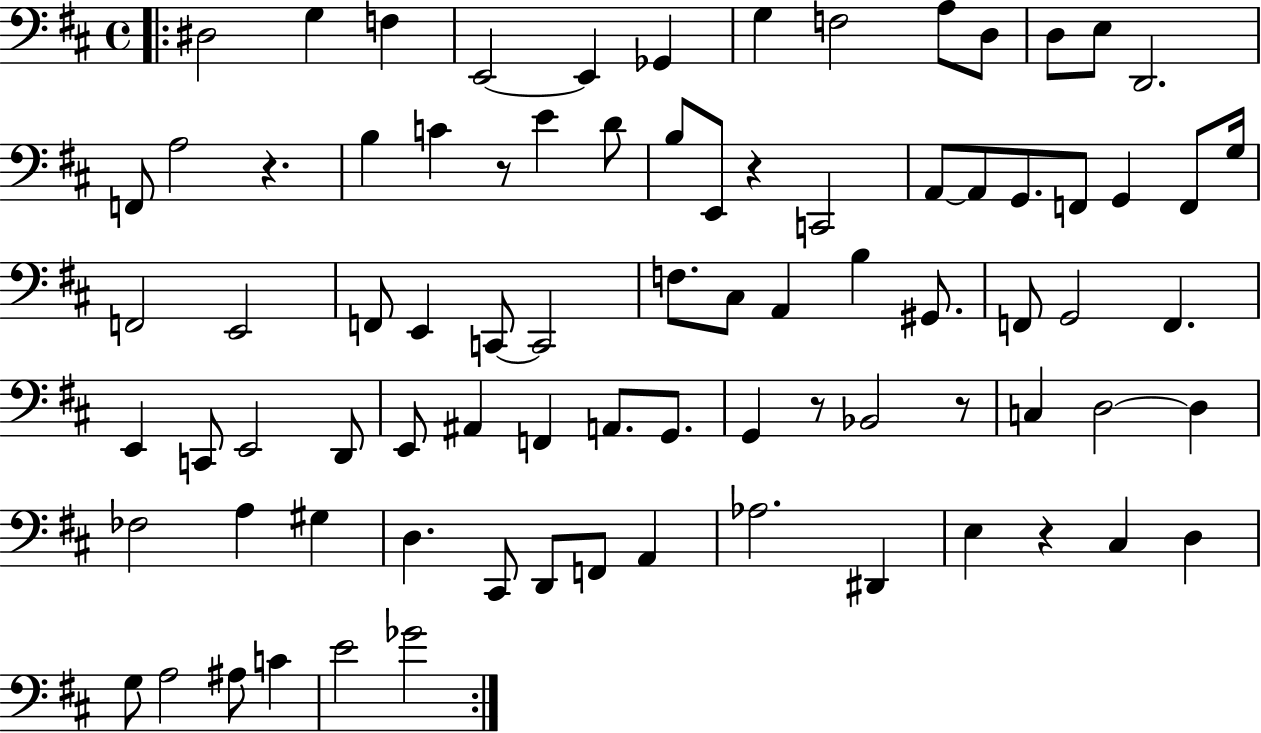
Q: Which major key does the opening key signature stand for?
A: D major